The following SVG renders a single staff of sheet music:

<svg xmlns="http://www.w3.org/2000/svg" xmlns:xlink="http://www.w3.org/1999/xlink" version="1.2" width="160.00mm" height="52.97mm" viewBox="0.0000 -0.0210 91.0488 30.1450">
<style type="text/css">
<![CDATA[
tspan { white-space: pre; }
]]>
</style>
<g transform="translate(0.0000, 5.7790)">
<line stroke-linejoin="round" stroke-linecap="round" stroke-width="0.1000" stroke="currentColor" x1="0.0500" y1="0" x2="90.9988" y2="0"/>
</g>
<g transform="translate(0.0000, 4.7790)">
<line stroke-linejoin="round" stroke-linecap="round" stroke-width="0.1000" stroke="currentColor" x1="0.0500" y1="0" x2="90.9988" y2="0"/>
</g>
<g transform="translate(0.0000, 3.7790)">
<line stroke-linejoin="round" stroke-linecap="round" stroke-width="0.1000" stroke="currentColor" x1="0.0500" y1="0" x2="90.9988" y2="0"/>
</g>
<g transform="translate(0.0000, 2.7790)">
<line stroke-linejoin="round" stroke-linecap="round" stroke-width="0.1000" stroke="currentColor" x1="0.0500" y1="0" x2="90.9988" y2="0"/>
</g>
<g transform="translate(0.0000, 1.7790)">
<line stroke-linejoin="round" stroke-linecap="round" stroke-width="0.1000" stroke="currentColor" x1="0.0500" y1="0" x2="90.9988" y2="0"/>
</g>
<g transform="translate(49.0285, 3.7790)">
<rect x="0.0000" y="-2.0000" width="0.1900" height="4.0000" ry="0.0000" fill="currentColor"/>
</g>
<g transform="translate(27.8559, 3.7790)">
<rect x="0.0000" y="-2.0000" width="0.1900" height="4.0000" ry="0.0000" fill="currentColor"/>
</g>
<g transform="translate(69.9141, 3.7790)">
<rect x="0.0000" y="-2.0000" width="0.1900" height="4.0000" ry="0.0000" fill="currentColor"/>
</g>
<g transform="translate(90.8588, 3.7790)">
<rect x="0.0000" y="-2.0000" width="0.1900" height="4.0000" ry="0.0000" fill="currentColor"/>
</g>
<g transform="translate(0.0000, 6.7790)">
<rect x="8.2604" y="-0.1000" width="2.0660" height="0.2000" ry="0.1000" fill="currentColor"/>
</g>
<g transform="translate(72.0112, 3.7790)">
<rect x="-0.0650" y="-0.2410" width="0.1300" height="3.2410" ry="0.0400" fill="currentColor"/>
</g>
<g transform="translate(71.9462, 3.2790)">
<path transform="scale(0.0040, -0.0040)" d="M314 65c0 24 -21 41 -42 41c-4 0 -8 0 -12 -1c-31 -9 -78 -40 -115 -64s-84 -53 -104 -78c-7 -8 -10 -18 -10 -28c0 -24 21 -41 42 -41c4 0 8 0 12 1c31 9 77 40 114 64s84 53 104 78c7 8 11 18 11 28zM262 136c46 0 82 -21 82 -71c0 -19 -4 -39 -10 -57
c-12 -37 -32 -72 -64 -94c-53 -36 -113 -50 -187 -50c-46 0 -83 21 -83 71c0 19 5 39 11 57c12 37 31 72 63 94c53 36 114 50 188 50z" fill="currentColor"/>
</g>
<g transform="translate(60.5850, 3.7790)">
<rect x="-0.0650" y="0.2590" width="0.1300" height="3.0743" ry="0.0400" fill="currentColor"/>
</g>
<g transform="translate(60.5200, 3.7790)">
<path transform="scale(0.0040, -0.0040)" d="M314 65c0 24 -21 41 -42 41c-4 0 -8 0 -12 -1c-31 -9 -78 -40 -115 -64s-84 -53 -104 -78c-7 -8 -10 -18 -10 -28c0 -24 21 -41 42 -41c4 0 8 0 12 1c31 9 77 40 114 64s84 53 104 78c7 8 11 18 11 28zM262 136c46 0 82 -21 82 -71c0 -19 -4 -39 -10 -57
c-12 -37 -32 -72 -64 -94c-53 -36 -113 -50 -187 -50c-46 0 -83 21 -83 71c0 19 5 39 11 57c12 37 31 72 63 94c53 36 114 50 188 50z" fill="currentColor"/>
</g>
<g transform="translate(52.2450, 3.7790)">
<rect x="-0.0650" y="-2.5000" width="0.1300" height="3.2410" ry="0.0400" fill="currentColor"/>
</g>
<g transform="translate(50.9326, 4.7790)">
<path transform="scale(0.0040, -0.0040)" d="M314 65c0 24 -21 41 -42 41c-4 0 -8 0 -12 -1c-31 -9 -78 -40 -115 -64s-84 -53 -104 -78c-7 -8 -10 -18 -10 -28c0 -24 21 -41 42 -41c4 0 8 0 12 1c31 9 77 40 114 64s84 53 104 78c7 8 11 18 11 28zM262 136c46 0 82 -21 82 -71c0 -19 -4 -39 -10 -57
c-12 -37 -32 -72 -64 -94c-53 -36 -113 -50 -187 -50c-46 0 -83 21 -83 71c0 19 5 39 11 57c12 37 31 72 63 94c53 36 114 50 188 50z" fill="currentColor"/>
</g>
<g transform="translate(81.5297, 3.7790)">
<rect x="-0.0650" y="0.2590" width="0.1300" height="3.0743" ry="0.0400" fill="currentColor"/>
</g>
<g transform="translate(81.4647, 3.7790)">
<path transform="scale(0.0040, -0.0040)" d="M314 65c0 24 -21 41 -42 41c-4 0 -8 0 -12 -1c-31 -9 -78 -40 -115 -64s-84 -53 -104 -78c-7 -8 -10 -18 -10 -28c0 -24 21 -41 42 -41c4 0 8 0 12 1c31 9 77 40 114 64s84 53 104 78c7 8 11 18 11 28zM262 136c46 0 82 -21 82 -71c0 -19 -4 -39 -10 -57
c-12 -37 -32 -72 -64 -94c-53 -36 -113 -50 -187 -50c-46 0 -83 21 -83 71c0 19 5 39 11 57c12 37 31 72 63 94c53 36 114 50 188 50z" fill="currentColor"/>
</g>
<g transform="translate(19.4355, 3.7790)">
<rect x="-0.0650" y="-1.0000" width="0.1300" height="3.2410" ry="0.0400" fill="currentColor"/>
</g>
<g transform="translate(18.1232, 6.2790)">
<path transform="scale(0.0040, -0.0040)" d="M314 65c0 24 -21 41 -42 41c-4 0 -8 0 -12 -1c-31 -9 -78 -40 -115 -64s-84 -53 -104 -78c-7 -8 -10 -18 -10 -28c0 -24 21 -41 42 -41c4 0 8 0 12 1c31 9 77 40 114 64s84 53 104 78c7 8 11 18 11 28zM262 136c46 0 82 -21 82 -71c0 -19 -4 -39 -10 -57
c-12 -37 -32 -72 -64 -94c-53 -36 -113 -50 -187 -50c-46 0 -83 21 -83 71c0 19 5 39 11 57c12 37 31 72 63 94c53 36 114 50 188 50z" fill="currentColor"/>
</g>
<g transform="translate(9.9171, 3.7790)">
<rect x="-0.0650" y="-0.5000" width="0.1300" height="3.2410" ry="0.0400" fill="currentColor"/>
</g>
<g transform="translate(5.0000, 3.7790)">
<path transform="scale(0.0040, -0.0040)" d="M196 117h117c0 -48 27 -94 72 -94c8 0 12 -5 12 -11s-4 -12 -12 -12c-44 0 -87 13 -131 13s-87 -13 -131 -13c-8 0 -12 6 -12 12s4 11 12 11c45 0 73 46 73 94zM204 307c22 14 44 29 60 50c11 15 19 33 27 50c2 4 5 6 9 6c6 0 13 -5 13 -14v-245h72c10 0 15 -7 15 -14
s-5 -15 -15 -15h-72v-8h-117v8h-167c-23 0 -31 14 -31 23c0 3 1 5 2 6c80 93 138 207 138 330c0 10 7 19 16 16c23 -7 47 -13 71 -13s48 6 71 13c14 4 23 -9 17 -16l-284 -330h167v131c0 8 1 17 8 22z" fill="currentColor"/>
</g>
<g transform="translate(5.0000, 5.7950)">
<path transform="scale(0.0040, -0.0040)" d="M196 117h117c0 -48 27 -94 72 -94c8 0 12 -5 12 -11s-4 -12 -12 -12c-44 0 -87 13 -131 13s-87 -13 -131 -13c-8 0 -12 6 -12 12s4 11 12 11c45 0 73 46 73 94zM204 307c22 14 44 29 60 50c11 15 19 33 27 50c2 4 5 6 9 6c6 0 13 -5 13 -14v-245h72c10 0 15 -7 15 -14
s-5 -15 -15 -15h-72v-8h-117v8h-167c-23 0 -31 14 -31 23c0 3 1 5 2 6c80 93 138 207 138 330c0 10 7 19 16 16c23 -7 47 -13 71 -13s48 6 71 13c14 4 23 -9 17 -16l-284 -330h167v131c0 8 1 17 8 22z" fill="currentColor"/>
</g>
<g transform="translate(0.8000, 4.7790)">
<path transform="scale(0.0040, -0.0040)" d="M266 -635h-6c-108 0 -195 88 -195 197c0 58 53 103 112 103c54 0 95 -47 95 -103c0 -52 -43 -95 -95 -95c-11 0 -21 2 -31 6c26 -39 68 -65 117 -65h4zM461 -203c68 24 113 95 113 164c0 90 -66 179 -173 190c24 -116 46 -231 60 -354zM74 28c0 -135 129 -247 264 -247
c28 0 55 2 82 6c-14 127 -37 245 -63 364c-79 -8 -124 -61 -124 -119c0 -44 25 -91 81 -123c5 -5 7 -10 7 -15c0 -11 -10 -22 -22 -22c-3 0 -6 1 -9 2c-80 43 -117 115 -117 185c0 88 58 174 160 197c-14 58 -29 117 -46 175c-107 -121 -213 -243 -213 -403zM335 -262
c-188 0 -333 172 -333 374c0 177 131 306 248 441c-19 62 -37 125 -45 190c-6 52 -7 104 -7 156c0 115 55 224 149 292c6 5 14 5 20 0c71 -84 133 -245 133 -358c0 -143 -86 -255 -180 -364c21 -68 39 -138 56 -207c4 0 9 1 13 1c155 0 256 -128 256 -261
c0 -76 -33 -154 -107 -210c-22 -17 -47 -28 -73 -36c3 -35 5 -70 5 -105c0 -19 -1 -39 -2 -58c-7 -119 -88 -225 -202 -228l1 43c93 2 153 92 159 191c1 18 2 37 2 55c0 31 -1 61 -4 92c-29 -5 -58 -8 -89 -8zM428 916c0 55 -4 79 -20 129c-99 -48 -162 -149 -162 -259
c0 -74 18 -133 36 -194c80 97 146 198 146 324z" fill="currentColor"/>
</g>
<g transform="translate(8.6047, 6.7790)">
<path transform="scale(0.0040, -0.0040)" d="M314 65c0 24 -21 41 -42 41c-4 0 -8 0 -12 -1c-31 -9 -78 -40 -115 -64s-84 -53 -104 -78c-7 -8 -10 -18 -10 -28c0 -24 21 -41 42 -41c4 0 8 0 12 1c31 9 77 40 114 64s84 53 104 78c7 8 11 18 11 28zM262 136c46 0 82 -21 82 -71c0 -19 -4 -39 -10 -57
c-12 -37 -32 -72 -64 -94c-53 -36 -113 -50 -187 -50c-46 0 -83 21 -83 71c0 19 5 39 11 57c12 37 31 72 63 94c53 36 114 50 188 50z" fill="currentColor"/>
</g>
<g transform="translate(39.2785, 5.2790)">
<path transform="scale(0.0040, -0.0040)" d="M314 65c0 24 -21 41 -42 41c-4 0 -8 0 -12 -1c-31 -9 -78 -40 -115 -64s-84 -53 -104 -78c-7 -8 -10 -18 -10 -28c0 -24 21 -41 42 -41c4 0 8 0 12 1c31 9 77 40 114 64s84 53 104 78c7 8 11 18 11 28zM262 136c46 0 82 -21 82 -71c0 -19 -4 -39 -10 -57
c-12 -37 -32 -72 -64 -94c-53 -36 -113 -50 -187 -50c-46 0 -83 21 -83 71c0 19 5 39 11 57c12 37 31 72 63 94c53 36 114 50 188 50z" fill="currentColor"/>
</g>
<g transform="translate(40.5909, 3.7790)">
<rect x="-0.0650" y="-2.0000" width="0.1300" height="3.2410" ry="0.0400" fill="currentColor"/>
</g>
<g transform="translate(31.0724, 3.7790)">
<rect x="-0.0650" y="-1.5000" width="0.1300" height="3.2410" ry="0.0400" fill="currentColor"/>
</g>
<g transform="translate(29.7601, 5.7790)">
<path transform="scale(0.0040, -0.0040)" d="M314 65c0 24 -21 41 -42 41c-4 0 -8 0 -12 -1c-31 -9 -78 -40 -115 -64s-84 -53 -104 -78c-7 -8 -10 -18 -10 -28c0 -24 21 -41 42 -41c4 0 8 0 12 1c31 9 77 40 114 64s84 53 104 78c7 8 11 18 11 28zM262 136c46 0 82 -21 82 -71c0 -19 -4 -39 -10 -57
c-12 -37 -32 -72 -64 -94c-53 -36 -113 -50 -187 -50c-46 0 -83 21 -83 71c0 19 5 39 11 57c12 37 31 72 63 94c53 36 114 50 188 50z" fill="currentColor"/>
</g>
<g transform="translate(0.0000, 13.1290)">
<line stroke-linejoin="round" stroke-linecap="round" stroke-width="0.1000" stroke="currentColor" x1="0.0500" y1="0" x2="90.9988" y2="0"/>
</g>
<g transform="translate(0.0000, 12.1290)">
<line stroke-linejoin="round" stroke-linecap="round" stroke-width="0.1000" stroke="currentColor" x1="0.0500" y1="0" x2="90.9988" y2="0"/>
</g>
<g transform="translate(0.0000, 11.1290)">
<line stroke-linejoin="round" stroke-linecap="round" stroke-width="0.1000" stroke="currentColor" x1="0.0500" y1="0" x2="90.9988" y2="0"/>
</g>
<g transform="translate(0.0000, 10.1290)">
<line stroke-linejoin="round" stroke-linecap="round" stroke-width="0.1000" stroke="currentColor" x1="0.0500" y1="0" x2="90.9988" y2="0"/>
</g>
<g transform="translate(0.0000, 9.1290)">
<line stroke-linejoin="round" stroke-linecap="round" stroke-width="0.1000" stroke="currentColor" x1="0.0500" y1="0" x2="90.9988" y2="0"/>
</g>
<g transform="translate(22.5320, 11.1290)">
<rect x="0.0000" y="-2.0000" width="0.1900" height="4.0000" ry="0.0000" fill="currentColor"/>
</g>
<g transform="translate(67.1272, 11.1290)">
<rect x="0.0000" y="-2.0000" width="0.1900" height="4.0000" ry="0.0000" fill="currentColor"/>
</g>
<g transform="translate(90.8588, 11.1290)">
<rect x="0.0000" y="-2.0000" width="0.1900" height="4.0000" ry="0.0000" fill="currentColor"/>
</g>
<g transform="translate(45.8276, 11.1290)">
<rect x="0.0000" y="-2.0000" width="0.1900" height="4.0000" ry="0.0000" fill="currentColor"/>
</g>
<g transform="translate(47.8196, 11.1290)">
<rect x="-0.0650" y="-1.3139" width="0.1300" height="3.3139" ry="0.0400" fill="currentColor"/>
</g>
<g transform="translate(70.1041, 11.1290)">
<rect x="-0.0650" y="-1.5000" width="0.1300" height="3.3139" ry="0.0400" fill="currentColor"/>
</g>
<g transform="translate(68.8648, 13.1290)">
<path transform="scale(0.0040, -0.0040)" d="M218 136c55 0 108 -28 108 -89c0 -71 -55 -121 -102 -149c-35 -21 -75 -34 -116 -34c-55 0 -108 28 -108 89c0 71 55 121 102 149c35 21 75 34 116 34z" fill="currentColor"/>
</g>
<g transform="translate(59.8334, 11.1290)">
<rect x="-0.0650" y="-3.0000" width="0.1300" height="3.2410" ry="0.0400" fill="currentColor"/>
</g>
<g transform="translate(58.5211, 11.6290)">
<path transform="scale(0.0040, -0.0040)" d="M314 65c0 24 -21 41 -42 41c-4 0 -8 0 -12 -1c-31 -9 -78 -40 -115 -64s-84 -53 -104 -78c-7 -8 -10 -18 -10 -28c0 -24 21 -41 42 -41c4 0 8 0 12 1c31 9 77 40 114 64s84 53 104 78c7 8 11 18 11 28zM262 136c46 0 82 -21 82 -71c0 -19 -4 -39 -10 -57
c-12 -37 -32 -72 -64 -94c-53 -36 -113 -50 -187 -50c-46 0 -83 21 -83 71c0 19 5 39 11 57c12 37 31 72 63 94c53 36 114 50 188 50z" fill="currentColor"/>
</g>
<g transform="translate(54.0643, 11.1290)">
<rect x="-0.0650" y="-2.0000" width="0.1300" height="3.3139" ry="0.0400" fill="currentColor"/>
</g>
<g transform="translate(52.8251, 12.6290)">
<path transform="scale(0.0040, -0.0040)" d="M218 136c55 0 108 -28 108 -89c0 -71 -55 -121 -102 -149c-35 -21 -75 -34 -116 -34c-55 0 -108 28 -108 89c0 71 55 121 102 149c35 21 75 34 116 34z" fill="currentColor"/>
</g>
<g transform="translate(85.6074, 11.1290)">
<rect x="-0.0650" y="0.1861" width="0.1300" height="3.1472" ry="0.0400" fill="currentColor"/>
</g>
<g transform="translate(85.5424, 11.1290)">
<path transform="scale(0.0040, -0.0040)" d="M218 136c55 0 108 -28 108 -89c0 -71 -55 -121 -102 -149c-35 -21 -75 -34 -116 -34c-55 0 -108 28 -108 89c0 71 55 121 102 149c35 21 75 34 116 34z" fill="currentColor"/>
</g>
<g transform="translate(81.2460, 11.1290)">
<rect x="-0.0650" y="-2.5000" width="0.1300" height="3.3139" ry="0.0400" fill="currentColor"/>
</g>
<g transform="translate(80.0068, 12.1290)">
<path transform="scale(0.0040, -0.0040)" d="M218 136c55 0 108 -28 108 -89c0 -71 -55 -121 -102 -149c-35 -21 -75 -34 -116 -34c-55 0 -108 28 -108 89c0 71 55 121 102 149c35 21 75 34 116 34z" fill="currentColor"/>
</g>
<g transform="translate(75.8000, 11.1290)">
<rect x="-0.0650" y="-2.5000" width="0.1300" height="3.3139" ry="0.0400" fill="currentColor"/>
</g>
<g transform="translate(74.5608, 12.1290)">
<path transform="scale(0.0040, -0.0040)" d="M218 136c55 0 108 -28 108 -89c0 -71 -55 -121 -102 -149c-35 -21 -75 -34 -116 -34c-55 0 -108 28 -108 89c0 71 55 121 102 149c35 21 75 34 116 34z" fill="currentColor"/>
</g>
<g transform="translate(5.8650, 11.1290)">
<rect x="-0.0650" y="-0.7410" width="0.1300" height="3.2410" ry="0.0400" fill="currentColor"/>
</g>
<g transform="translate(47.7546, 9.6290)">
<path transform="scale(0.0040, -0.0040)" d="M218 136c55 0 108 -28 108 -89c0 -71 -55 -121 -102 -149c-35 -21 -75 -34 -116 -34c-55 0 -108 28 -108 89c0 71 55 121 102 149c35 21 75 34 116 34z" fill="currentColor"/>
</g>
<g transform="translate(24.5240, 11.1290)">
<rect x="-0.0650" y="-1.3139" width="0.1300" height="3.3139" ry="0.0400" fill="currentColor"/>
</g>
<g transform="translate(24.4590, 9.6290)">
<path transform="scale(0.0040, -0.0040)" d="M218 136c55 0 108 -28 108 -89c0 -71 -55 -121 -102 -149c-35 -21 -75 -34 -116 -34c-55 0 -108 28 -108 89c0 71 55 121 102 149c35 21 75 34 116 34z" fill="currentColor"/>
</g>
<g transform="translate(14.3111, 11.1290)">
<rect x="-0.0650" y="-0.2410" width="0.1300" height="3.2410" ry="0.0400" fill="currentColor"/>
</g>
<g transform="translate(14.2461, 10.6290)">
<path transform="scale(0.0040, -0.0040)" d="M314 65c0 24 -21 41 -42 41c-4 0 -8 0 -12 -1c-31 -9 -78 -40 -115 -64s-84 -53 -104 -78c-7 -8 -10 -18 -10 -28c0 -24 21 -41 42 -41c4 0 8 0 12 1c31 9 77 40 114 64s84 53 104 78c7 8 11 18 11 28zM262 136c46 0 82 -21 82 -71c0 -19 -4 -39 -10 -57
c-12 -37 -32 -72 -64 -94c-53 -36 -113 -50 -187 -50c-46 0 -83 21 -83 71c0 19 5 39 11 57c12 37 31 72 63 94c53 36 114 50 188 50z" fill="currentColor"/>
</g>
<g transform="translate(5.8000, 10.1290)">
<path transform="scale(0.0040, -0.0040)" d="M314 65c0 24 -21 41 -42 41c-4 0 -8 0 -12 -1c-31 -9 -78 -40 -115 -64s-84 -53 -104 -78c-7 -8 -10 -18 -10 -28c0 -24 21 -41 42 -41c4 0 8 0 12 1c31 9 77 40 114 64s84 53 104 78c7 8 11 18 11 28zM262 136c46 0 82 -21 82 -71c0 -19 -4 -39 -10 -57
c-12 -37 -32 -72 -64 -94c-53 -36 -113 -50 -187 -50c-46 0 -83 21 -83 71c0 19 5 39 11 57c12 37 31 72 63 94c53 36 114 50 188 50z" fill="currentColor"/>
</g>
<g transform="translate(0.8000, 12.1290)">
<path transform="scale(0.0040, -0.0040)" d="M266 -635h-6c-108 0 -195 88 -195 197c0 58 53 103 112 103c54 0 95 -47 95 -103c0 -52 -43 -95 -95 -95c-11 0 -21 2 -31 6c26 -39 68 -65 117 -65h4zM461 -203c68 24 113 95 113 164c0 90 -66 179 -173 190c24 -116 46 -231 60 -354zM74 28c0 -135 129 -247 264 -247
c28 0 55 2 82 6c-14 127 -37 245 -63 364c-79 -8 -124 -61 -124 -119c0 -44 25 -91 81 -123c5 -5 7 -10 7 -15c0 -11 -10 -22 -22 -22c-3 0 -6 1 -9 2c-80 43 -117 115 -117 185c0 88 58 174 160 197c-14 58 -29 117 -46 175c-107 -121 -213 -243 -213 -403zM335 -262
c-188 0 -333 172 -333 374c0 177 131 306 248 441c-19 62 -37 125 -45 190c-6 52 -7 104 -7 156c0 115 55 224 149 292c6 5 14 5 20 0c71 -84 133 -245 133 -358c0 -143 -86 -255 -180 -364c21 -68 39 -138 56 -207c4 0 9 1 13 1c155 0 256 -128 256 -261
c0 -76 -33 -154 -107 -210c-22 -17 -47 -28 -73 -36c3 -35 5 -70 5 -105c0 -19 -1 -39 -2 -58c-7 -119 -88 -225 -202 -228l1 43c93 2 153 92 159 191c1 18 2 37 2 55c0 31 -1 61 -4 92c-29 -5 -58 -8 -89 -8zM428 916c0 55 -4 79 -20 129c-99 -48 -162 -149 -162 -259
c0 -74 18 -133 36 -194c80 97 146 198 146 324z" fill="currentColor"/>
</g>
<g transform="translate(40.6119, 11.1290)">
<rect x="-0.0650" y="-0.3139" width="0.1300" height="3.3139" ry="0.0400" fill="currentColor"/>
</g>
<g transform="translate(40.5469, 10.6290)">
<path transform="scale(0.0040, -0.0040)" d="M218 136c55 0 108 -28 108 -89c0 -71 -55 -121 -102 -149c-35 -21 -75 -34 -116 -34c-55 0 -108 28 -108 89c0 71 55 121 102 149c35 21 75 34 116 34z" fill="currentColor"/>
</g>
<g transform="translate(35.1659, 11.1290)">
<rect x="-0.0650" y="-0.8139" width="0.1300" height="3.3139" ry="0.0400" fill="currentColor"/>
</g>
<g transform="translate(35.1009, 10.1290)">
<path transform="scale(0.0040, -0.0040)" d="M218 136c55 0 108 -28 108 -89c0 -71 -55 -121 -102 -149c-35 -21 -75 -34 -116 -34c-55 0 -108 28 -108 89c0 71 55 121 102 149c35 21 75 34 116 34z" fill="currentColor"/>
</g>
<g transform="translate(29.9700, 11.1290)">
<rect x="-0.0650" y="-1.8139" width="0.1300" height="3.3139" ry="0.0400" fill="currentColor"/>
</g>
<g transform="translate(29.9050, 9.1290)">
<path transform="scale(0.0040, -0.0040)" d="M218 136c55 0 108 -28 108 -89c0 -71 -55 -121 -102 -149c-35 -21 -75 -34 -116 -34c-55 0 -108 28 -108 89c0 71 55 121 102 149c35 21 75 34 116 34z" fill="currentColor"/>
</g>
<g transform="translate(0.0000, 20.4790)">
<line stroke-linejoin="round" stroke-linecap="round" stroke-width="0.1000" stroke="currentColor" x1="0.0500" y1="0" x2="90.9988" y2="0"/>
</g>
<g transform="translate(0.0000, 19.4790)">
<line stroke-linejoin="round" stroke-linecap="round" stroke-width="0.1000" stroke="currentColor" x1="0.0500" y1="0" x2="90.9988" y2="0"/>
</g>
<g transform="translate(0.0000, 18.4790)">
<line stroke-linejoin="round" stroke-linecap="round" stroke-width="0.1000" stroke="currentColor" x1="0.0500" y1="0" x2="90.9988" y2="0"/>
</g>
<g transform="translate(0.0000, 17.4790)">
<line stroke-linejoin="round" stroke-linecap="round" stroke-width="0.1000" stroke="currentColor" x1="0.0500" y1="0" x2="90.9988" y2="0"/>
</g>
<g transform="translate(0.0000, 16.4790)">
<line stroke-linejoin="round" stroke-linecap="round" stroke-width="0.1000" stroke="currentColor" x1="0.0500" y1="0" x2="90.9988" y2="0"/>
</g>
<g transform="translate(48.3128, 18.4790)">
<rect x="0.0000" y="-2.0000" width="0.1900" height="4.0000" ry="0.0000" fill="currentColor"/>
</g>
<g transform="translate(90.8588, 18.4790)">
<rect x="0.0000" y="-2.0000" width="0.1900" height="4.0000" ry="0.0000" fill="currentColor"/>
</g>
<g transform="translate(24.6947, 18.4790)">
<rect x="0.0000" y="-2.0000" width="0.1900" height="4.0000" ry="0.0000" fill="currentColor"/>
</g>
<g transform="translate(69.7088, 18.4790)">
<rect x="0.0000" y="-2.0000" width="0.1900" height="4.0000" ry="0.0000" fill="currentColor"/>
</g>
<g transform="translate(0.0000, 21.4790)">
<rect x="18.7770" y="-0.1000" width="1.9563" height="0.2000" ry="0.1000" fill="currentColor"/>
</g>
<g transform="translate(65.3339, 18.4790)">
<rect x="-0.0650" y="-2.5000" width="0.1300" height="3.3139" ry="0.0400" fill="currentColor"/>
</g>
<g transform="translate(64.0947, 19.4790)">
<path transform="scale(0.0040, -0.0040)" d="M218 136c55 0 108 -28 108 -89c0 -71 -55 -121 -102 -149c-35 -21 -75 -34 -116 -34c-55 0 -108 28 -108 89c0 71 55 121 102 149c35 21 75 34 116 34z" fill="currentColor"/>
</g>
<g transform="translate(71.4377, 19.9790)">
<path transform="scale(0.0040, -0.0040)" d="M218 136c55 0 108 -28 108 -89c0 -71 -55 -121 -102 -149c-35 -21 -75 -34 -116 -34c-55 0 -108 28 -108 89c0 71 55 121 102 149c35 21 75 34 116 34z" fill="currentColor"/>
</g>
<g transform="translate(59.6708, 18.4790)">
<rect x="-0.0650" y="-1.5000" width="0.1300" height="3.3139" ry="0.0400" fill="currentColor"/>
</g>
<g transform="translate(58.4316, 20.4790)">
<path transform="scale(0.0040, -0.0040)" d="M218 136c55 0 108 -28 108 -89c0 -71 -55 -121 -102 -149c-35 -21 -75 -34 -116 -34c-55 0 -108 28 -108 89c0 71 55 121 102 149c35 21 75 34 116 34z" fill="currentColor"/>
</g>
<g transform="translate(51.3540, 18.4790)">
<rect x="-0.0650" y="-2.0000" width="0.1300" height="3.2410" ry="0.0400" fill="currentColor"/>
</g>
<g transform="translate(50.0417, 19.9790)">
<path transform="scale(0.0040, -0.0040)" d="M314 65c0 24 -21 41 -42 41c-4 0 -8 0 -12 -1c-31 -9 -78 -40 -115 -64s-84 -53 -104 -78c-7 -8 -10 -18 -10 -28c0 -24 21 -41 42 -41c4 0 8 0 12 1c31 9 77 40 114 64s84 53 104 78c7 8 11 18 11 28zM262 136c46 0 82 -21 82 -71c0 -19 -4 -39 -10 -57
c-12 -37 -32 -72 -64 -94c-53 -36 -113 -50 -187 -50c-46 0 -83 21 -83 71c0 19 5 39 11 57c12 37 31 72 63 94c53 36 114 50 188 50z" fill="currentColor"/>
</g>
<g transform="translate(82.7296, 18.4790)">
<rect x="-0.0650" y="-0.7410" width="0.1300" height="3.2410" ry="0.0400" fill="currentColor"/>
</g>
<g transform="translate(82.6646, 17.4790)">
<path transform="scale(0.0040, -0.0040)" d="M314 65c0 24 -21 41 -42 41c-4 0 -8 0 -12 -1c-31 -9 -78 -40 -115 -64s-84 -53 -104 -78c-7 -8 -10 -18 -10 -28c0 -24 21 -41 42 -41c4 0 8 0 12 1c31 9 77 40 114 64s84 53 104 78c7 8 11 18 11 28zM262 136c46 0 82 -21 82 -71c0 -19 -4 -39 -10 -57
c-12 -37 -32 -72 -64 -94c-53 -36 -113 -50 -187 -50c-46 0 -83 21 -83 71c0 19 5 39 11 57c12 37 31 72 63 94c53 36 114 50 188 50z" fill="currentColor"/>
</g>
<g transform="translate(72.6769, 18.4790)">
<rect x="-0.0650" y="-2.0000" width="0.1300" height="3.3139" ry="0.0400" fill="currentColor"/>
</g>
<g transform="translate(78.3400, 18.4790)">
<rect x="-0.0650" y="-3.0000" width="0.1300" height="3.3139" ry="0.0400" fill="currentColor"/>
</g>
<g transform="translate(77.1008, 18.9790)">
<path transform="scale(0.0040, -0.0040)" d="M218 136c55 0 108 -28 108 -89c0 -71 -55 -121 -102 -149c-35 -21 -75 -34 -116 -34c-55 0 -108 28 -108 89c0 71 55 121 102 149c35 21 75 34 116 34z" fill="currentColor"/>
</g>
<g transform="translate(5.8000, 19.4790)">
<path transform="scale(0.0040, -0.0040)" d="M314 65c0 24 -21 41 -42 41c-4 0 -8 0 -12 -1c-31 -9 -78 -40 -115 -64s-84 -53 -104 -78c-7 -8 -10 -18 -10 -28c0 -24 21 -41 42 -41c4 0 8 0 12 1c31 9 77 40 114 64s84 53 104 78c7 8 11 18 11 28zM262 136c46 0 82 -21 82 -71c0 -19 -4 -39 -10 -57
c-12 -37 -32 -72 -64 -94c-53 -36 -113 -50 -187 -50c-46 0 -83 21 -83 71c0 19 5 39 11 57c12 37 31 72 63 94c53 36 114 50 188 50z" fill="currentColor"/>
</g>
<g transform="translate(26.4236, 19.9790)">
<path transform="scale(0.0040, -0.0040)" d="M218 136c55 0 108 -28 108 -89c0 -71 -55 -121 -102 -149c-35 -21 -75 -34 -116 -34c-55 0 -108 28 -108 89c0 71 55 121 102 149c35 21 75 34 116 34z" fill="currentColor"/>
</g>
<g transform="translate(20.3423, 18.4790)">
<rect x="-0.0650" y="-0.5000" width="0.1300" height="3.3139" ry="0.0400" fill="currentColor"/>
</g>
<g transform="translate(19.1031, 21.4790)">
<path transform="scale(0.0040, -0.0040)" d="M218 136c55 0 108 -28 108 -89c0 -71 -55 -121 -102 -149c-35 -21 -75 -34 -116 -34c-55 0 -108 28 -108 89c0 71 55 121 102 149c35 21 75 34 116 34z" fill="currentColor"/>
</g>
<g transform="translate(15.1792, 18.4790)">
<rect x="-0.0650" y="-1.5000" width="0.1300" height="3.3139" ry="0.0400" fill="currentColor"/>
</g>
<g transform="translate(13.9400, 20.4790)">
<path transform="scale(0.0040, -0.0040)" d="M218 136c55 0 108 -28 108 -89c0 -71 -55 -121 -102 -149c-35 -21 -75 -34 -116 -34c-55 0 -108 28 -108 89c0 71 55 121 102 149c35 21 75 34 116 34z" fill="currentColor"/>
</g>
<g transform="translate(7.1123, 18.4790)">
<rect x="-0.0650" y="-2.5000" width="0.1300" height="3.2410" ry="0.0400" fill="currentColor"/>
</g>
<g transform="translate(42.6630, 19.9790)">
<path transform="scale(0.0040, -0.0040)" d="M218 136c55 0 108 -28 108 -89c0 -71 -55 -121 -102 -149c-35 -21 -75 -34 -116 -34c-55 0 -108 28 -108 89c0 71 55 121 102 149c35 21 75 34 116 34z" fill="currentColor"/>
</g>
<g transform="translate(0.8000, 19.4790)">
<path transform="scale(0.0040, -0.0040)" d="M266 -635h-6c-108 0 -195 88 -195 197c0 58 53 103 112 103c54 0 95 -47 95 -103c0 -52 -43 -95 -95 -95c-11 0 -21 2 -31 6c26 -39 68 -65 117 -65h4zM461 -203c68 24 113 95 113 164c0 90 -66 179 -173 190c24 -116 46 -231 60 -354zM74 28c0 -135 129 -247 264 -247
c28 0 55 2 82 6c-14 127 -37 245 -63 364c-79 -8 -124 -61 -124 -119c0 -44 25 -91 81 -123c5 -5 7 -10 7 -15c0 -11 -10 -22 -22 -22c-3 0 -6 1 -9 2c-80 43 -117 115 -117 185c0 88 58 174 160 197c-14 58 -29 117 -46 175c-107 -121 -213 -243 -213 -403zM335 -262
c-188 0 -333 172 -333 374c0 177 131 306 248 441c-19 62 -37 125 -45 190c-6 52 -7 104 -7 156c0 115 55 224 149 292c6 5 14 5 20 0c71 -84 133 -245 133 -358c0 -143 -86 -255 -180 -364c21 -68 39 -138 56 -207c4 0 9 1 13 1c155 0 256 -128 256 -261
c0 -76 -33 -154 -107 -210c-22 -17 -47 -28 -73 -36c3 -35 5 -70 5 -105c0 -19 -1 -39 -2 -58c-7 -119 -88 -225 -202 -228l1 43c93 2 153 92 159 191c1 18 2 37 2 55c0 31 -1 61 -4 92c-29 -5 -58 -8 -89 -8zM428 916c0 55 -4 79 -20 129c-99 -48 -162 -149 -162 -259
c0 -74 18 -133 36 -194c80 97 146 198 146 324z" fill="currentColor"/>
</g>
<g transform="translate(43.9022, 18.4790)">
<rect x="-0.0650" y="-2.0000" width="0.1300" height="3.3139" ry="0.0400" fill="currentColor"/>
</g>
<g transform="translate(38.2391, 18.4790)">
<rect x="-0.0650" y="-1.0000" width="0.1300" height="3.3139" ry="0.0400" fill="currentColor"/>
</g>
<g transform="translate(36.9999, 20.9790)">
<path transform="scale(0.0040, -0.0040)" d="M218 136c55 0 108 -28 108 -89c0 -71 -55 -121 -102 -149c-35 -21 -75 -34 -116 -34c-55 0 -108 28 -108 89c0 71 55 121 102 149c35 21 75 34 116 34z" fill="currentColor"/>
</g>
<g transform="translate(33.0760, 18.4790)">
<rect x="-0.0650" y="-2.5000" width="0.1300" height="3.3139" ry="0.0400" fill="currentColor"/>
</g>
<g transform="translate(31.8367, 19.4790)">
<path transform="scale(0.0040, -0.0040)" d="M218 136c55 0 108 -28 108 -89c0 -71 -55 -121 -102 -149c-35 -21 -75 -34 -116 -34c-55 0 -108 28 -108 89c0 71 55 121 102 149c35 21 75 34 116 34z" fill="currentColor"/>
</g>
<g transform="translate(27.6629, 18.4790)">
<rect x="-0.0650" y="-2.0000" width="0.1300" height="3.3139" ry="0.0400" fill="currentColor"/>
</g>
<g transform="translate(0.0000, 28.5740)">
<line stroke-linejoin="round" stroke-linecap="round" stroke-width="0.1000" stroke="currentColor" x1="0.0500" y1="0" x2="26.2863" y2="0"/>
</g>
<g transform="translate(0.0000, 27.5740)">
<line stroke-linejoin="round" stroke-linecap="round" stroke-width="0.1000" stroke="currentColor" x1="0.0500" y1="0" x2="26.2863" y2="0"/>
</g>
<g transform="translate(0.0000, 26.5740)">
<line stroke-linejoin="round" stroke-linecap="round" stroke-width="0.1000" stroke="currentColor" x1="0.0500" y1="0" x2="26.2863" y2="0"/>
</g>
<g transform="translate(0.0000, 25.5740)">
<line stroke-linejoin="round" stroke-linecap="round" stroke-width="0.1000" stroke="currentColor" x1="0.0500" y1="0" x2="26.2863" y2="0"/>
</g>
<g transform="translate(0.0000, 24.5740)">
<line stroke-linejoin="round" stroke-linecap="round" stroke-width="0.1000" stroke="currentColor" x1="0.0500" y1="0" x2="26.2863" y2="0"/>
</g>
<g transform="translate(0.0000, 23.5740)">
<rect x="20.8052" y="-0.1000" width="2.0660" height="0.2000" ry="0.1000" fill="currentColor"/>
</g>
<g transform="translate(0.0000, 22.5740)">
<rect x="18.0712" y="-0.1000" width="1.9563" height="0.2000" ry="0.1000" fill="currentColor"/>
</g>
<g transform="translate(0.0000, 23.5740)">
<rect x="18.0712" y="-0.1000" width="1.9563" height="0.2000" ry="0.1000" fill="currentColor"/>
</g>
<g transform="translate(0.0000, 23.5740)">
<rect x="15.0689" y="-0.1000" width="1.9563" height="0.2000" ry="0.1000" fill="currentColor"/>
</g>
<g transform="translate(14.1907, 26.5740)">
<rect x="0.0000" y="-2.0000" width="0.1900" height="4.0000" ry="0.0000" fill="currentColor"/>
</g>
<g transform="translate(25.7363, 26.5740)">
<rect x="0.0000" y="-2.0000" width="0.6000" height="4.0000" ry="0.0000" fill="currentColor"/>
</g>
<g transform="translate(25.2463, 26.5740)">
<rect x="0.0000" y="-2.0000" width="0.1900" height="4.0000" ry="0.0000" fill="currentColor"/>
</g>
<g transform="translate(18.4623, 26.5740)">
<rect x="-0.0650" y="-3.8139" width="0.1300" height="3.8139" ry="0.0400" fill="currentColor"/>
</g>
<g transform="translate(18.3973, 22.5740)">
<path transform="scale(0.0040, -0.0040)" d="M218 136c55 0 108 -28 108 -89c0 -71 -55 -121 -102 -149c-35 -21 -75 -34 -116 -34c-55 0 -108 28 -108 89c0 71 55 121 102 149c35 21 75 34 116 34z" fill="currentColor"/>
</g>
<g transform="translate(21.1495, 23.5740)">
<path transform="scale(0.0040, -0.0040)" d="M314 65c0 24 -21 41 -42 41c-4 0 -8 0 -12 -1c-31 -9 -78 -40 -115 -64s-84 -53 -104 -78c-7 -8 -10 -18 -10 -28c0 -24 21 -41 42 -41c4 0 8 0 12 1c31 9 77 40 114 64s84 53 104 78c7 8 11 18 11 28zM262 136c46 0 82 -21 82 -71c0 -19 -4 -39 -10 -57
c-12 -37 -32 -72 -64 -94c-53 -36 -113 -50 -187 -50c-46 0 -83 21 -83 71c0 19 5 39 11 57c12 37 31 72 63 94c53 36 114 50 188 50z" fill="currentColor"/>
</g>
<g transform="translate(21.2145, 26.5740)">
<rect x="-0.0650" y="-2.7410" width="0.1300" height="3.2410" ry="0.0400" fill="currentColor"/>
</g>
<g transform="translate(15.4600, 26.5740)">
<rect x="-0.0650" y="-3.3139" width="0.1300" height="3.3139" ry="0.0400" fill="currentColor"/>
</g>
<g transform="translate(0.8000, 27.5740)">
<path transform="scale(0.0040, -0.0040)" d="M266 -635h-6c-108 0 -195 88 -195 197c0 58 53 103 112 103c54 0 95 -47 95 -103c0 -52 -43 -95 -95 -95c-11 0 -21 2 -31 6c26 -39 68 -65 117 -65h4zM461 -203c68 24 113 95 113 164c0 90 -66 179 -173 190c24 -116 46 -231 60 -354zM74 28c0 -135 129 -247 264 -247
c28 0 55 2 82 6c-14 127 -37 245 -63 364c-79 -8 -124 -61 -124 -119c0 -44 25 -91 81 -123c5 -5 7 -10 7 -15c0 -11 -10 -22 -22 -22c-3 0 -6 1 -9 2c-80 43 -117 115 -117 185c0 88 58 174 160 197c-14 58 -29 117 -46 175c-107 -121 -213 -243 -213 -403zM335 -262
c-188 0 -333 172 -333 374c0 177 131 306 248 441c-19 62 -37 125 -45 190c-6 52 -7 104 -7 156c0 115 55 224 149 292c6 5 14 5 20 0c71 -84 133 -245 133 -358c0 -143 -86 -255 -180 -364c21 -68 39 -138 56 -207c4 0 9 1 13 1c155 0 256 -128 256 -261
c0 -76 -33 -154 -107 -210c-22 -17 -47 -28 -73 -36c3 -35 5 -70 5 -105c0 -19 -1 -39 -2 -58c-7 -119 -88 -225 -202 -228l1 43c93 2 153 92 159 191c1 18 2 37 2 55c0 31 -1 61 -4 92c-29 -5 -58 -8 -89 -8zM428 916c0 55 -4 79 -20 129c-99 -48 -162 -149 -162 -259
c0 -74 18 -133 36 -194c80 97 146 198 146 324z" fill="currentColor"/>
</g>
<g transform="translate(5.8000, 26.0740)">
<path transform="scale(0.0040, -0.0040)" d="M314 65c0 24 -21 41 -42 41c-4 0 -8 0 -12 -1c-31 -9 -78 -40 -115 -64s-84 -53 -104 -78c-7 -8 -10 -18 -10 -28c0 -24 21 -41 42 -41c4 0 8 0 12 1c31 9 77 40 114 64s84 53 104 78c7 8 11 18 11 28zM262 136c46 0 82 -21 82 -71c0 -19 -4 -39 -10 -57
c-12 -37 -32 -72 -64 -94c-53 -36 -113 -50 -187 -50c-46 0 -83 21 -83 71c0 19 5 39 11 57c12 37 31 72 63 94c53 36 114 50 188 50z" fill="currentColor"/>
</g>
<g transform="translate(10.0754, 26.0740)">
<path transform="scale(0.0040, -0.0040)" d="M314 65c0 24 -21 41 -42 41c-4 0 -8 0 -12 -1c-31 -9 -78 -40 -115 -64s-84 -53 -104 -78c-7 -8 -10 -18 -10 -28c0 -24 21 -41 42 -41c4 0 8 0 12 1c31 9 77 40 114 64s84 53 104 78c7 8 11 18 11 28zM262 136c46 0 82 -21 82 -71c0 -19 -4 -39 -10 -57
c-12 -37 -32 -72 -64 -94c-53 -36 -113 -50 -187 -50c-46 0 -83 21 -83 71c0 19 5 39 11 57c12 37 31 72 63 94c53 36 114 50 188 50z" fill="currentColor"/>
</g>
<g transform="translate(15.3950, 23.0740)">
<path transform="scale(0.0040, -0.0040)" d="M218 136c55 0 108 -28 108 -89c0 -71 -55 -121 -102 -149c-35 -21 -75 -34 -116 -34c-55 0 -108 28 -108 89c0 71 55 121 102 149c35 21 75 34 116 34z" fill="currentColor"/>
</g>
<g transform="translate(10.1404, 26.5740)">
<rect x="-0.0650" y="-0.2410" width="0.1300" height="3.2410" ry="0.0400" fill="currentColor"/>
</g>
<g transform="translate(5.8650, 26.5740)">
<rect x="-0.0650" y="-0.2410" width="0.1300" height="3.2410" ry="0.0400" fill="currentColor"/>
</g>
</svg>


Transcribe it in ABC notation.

X:1
T:
M:4/4
L:1/8
K:C
C4 D4 | E4 F4 | G4 B4 | c4 B4 |
d4 c4 | e2 f2 d2 c2 | e2 F2 A4 | E2 G2 G2 B2 |
G4 E2 C2 | F2 G2 D2 F2 | F4 E2 G2 | F2 A2 d4 |
c4 c4 | b2 c'2 a4 |]